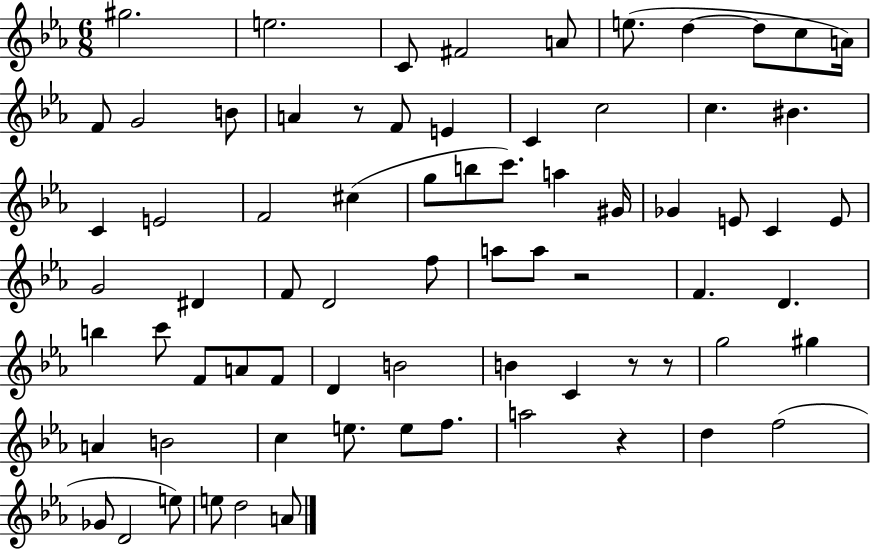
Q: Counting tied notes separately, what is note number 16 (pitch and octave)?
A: E4